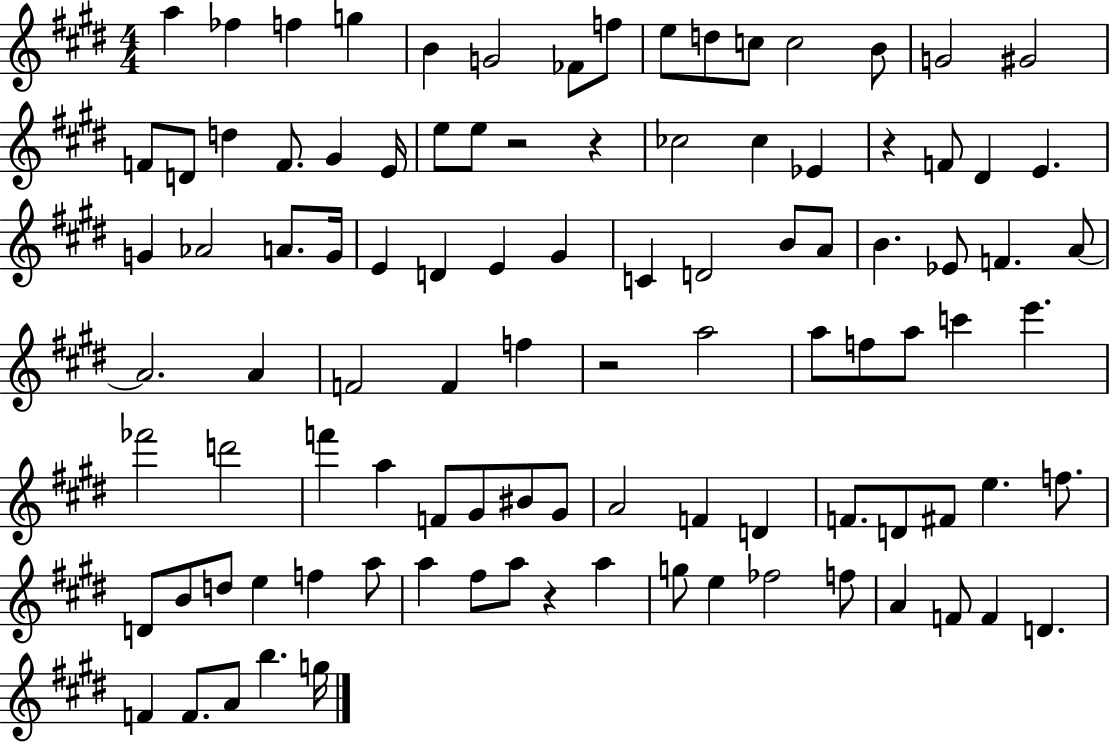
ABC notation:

X:1
T:
M:4/4
L:1/8
K:E
a2 _f2 =f2 =g2 | B2 =G4 _F =f | e =d =c =c4 B | =G4 ^G4 |
=F =D =d2 =F3/2 G2 E/2 | e e z4 z2 | _c4 _c2 _E2 | z2 =F D2 E3 |
=G2 _A4 =A3/2 =G/2 | E2 =D2 E2 G2 | =C2 =D4 B A | B3 _E =F3 A- |
A6 A2 | =F4 =F2 =f2 | z4 a4 | a =f a =c'2 e'3 |
_f'4 =d'4 | =f'2 a2 =F G ^B G | A4 =F2 =D2 | =F3/2 =D ^F e3 =f3/2 |
=D B =d e2 =f2 a | a2 f a z2 a2 | =g e2 _f4 =f | A2 =F =F2 =D3 |
=F2 =F3/2 A b3 =g/2 |]